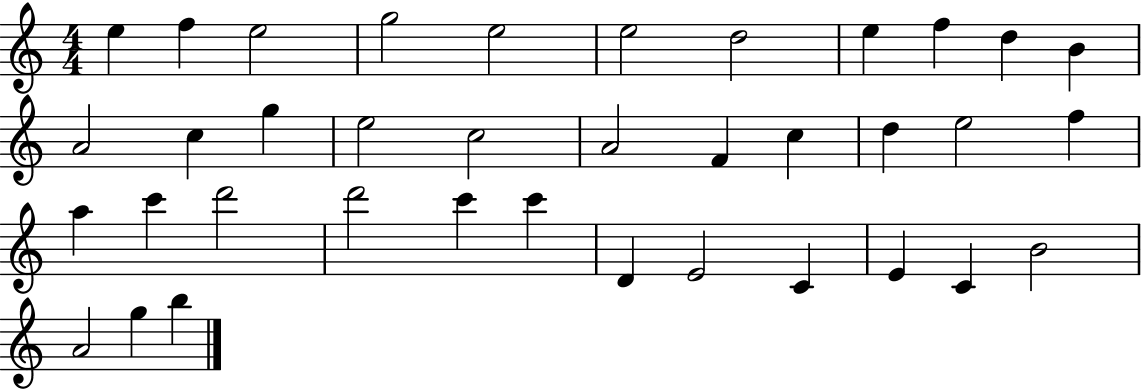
X:1
T:
M:4/4
L:1/8
K:C
e2 f2 e4 | g4 e4 | e4 d4 | e2 f2 d2 B2 |
A4 c2 g2 | e4 c4 | A4 F2 c2 | d2 e4 f2 |
a2 c'2 d'4 | d'4 c'2 c'2 | D2 E4 C2 | E2 C2 B4 |
A4 g2 b2 |]